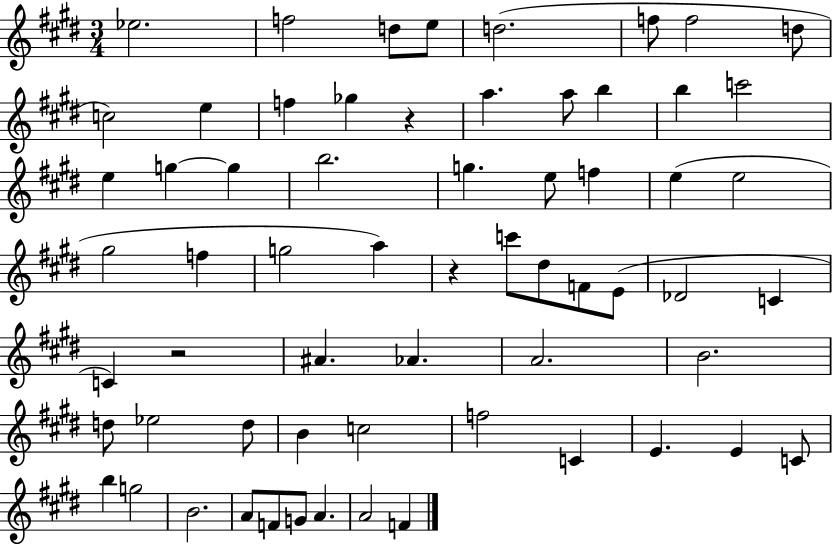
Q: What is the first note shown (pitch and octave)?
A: Eb5